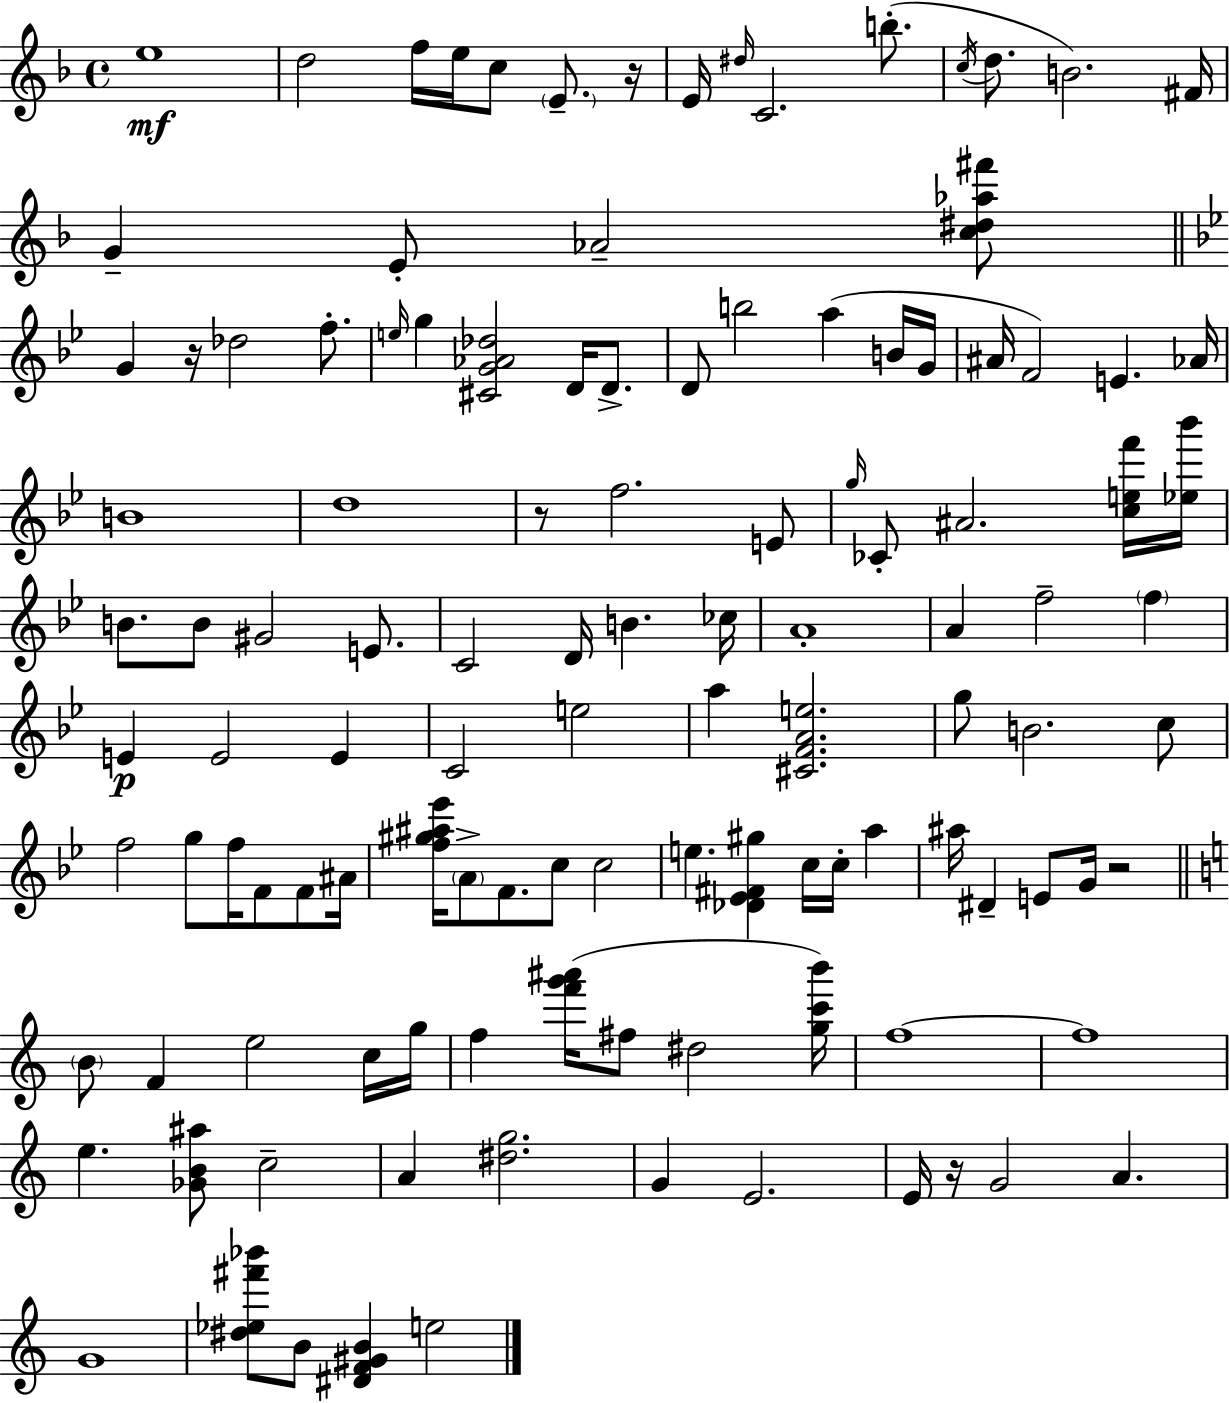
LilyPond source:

{
  \clef treble
  \time 4/4
  \defaultTimeSignature
  \key d \minor
  e''1\mf | d''2 f''16 e''16 c''8 \parenthesize e'8.-- r16 | e'16 \grace { dis''16 } c'2. b''8.-.( | \acciaccatura { c''16 } d''8. b'2.) fis'16 | \break g'4-- e'8-. aes'2-- <c'' dis'' aes'' fis'''>8 | \bar "||" \break \key bes \major g'4 r16 des''2 f''8.-. | \grace { e''16 } g''4 <cis' g' aes' des''>2 d'16 d'8.-> | d'8 b''2 a''4( b'16 g'16 | ais'16 f'2) e'4. aes'16 | \break b'1 | d''1 | r8 f''2. e'8 | \grace { g''16 } ces'8-. ais'2. <c'' e'' f'''>16 <ees'' bes'''>16 | \break b'8. b'8 gis'2 e'8. | c'2 d'16 b'4. ces''16 | a'1-. | a'4 f''2-- \parenthesize f''4 | \break e'4\p e'2 e'4 | c'2 e''2 | a''4 <cis' f' a' e''>2. | g''8 b'2. c''8 | \break f''2 g''8 f''16 f'8 f'8 ais'16 | <f'' gis'' ais'' ees'''>16 \parenthesize a'8-> f'8. c''8 c''2 | e''4. <des' ees' fis' gis''>4 c''16 c''16-. a''4 | ais''16 dis'4-- e'8 g'16 r2 | \break \bar "||" \break \key a \minor \parenthesize b'8 f'4 e''2 c''16 g''16 | f''4 <f''' g''' ais'''>16( fis''8 dis''2 <g'' c''' b'''>16) | f''1~ | f''1 | \break e''4. <ges' b' ais''>8 c''2-- | a'4 <dis'' g''>2. | g'4 e'2. | e'16 r16 g'2 a'4. | \break g'1 | <dis'' ees'' fis''' bes'''>8 b'8 <dis' f' gis' b'>4 e''2 | \bar "|."
}